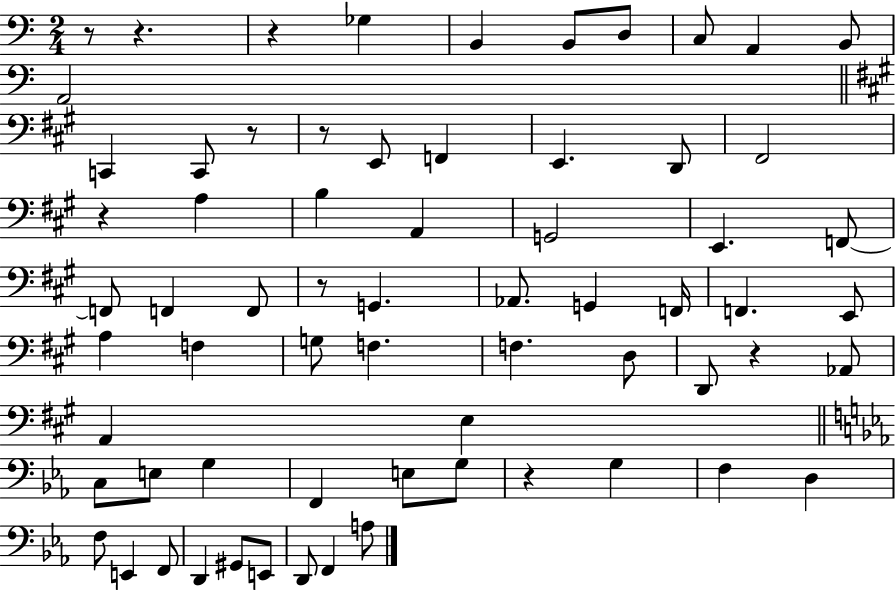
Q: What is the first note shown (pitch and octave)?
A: Gb3